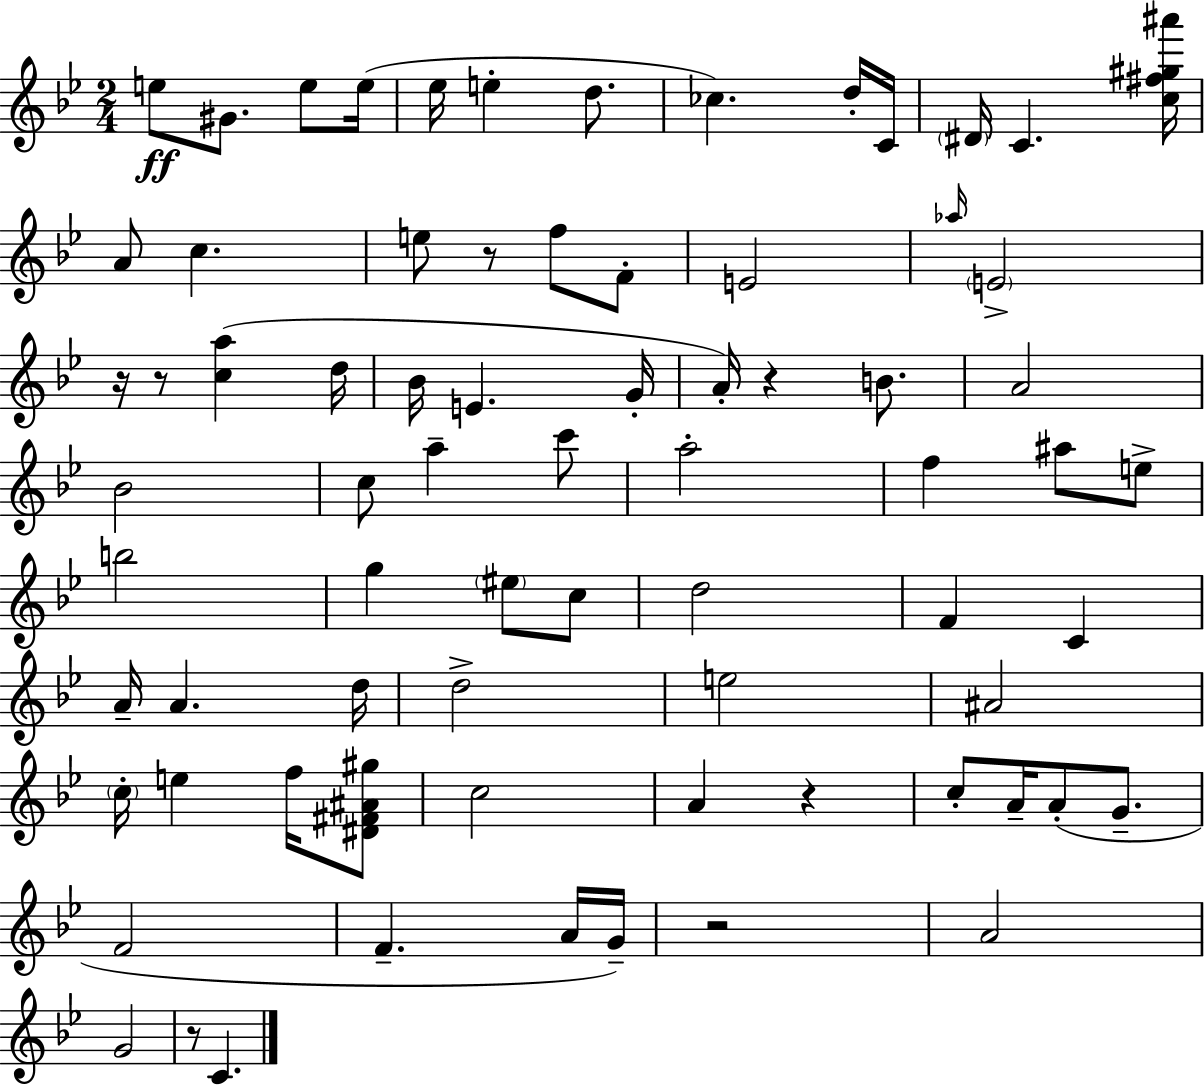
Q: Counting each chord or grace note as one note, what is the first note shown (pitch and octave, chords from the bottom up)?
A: E5